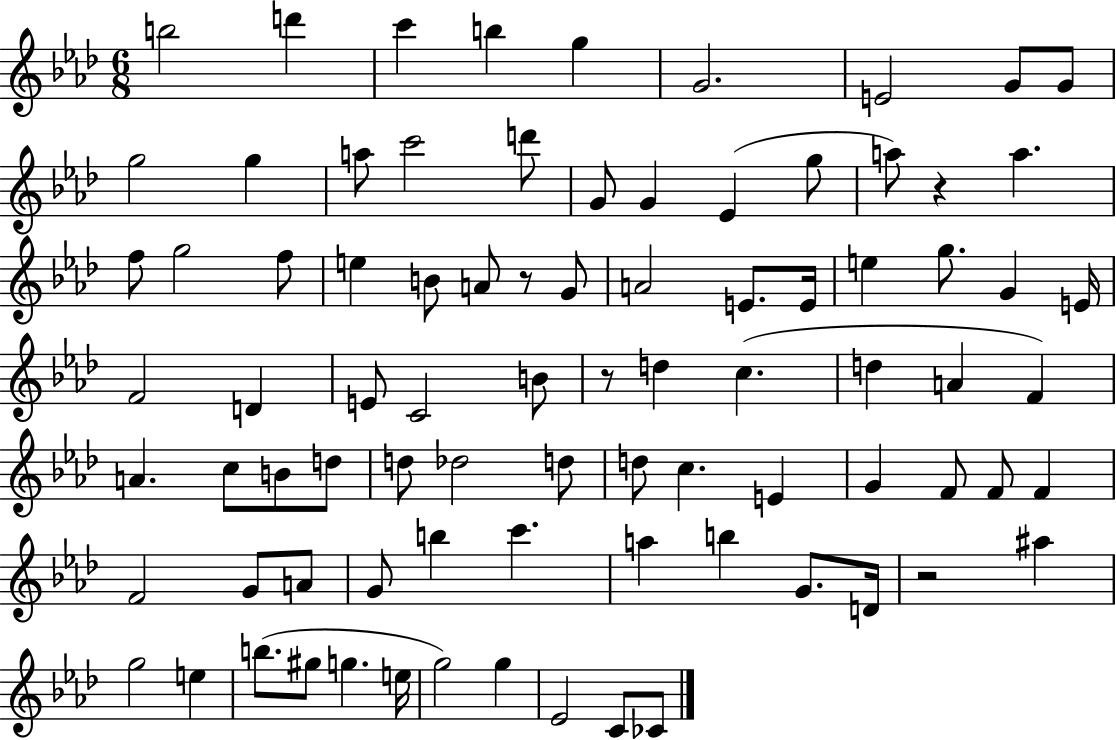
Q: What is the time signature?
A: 6/8